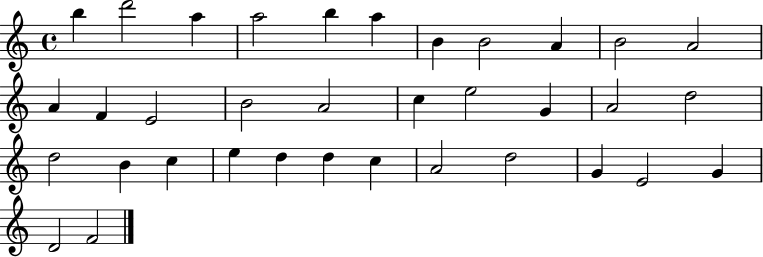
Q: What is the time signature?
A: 4/4